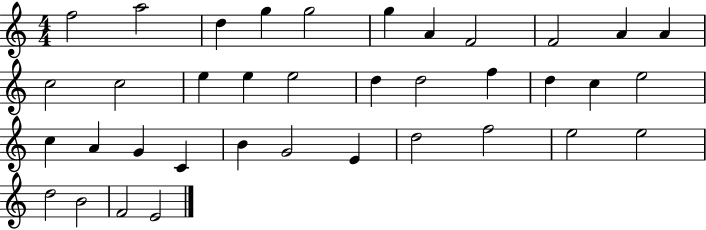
F5/h A5/h D5/q G5/q G5/h G5/q A4/q F4/h F4/h A4/q A4/q C5/h C5/h E5/q E5/q E5/h D5/q D5/h F5/q D5/q C5/q E5/h C5/q A4/q G4/q C4/q B4/q G4/h E4/q D5/h F5/h E5/h E5/h D5/h B4/h F4/h E4/h